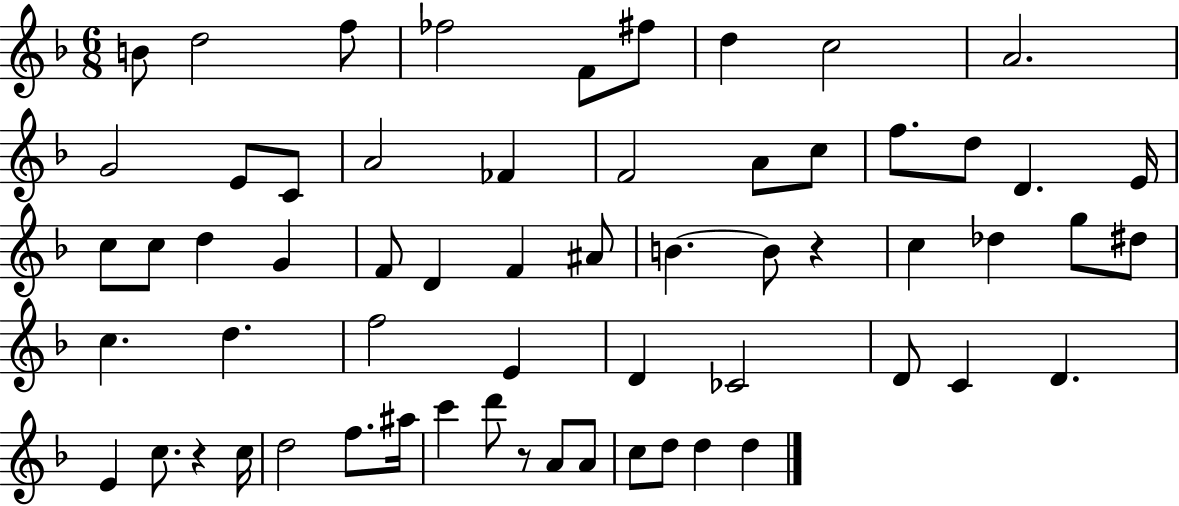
B4/e D5/h F5/e Fb5/h F4/e F#5/e D5/q C5/h A4/h. G4/h E4/e C4/e A4/h Fb4/q F4/h A4/e C5/e F5/e. D5/e D4/q. E4/s C5/e C5/e D5/q G4/q F4/e D4/q F4/q A#4/e B4/q. B4/e R/q C5/q Db5/q G5/e D#5/e C5/q. D5/q. F5/h E4/q D4/q Cb4/h D4/e C4/q D4/q. E4/q C5/e. R/q C5/s D5/h F5/e. A#5/s C6/q D6/e R/e A4/e A4/e C5/e D5/e D5/q D5/q